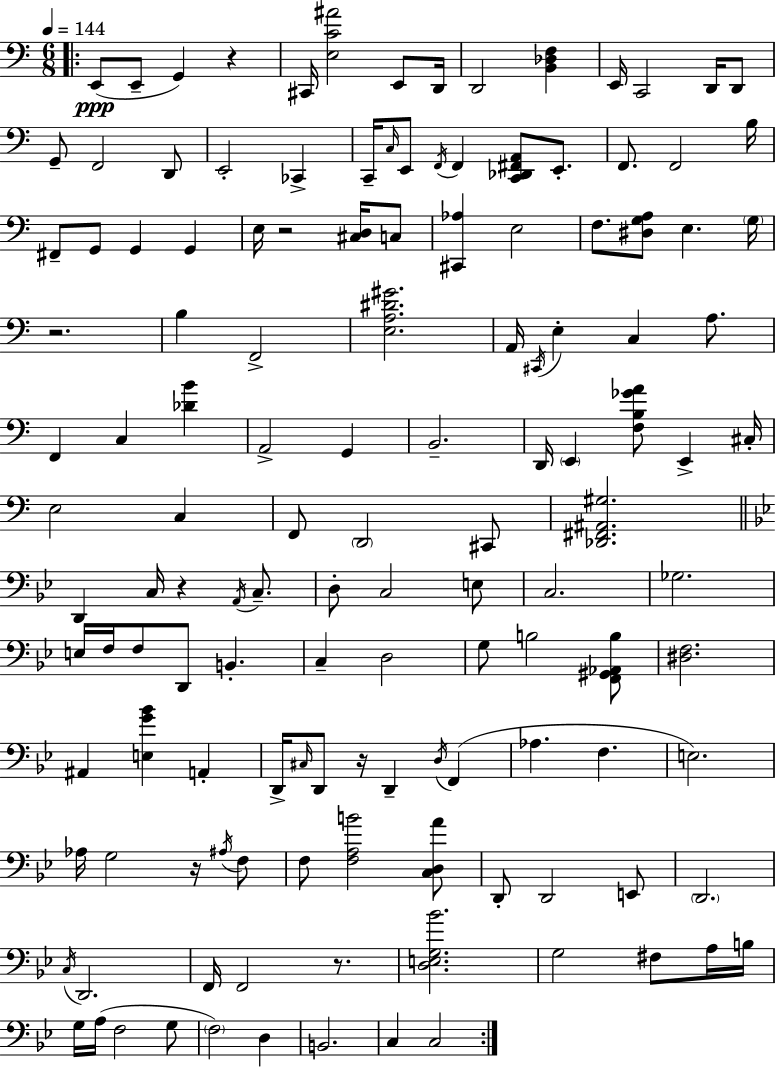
E2/e E2/e G2/q R/q C#2/s [E3,C4,A#4]/h E2/e D2/s D2/h [B2,Db3,F3]/q E2/s C2/h D2/s D2/e G2/e F2/h D2/e E2/h Cb2/q C2/s {C3/s} E2/e {F2/s} F2/q [C2,Db2,F#2,A2]/e E2/e. F2/e. F2/h B3/s F#2/e G2/e G2/q G2/q E3/s R/h [C#3,D3]/s C3/e [C#2,Ab3]/q E3/h F3/e. [D#3,G3,A3]/e E3/q. G3/s R/h. B3/q F2/h [E3,A3,D#4,G#4]/h. A2/s {C#2/s} E3/q C3/q A3/e. F2/q C3/q [Db4,B4]/q A2/h G2/q B2/h. D2/s E2/q [F3,B3,Gb4,A4]/e E2/q C#3/s E3/h C3/q F2/e D2/h C#2/e [Db2,F#2,A#2,G#3]/h. D2/q C3/s R/q {A2/s} C3/e. D3/e C3/h E3/e C3/h. Gb3/h. E3/s F3/s F3/e D2/e B2/q. C3/q D3/h G3/e B3/h [F2,G#2,Ab2,B3]/e [D#3,F3]/h. A#2/q [E3,G4,Bb4]/q A2/q D2/s {C#3/s} D2/e R/s D2/q {D3/s} F2/q Ab3/q. F3/q. E3/h. Ab3/s G3/h R/s {A#3/s} F3/e F3/e [F3,A3,B4]/h [C3,D3,A4]/e D2/e D2/h E2/e D2/h. {C3/s} D2/h. F2/s F2/h R/e. [D3,E3,G3,Bb4]/h. G3/h F#3/e A3/s B3/s G3/s A3/s F3/h G3/e F3/h D3/q B2/h. C3/q C3/h